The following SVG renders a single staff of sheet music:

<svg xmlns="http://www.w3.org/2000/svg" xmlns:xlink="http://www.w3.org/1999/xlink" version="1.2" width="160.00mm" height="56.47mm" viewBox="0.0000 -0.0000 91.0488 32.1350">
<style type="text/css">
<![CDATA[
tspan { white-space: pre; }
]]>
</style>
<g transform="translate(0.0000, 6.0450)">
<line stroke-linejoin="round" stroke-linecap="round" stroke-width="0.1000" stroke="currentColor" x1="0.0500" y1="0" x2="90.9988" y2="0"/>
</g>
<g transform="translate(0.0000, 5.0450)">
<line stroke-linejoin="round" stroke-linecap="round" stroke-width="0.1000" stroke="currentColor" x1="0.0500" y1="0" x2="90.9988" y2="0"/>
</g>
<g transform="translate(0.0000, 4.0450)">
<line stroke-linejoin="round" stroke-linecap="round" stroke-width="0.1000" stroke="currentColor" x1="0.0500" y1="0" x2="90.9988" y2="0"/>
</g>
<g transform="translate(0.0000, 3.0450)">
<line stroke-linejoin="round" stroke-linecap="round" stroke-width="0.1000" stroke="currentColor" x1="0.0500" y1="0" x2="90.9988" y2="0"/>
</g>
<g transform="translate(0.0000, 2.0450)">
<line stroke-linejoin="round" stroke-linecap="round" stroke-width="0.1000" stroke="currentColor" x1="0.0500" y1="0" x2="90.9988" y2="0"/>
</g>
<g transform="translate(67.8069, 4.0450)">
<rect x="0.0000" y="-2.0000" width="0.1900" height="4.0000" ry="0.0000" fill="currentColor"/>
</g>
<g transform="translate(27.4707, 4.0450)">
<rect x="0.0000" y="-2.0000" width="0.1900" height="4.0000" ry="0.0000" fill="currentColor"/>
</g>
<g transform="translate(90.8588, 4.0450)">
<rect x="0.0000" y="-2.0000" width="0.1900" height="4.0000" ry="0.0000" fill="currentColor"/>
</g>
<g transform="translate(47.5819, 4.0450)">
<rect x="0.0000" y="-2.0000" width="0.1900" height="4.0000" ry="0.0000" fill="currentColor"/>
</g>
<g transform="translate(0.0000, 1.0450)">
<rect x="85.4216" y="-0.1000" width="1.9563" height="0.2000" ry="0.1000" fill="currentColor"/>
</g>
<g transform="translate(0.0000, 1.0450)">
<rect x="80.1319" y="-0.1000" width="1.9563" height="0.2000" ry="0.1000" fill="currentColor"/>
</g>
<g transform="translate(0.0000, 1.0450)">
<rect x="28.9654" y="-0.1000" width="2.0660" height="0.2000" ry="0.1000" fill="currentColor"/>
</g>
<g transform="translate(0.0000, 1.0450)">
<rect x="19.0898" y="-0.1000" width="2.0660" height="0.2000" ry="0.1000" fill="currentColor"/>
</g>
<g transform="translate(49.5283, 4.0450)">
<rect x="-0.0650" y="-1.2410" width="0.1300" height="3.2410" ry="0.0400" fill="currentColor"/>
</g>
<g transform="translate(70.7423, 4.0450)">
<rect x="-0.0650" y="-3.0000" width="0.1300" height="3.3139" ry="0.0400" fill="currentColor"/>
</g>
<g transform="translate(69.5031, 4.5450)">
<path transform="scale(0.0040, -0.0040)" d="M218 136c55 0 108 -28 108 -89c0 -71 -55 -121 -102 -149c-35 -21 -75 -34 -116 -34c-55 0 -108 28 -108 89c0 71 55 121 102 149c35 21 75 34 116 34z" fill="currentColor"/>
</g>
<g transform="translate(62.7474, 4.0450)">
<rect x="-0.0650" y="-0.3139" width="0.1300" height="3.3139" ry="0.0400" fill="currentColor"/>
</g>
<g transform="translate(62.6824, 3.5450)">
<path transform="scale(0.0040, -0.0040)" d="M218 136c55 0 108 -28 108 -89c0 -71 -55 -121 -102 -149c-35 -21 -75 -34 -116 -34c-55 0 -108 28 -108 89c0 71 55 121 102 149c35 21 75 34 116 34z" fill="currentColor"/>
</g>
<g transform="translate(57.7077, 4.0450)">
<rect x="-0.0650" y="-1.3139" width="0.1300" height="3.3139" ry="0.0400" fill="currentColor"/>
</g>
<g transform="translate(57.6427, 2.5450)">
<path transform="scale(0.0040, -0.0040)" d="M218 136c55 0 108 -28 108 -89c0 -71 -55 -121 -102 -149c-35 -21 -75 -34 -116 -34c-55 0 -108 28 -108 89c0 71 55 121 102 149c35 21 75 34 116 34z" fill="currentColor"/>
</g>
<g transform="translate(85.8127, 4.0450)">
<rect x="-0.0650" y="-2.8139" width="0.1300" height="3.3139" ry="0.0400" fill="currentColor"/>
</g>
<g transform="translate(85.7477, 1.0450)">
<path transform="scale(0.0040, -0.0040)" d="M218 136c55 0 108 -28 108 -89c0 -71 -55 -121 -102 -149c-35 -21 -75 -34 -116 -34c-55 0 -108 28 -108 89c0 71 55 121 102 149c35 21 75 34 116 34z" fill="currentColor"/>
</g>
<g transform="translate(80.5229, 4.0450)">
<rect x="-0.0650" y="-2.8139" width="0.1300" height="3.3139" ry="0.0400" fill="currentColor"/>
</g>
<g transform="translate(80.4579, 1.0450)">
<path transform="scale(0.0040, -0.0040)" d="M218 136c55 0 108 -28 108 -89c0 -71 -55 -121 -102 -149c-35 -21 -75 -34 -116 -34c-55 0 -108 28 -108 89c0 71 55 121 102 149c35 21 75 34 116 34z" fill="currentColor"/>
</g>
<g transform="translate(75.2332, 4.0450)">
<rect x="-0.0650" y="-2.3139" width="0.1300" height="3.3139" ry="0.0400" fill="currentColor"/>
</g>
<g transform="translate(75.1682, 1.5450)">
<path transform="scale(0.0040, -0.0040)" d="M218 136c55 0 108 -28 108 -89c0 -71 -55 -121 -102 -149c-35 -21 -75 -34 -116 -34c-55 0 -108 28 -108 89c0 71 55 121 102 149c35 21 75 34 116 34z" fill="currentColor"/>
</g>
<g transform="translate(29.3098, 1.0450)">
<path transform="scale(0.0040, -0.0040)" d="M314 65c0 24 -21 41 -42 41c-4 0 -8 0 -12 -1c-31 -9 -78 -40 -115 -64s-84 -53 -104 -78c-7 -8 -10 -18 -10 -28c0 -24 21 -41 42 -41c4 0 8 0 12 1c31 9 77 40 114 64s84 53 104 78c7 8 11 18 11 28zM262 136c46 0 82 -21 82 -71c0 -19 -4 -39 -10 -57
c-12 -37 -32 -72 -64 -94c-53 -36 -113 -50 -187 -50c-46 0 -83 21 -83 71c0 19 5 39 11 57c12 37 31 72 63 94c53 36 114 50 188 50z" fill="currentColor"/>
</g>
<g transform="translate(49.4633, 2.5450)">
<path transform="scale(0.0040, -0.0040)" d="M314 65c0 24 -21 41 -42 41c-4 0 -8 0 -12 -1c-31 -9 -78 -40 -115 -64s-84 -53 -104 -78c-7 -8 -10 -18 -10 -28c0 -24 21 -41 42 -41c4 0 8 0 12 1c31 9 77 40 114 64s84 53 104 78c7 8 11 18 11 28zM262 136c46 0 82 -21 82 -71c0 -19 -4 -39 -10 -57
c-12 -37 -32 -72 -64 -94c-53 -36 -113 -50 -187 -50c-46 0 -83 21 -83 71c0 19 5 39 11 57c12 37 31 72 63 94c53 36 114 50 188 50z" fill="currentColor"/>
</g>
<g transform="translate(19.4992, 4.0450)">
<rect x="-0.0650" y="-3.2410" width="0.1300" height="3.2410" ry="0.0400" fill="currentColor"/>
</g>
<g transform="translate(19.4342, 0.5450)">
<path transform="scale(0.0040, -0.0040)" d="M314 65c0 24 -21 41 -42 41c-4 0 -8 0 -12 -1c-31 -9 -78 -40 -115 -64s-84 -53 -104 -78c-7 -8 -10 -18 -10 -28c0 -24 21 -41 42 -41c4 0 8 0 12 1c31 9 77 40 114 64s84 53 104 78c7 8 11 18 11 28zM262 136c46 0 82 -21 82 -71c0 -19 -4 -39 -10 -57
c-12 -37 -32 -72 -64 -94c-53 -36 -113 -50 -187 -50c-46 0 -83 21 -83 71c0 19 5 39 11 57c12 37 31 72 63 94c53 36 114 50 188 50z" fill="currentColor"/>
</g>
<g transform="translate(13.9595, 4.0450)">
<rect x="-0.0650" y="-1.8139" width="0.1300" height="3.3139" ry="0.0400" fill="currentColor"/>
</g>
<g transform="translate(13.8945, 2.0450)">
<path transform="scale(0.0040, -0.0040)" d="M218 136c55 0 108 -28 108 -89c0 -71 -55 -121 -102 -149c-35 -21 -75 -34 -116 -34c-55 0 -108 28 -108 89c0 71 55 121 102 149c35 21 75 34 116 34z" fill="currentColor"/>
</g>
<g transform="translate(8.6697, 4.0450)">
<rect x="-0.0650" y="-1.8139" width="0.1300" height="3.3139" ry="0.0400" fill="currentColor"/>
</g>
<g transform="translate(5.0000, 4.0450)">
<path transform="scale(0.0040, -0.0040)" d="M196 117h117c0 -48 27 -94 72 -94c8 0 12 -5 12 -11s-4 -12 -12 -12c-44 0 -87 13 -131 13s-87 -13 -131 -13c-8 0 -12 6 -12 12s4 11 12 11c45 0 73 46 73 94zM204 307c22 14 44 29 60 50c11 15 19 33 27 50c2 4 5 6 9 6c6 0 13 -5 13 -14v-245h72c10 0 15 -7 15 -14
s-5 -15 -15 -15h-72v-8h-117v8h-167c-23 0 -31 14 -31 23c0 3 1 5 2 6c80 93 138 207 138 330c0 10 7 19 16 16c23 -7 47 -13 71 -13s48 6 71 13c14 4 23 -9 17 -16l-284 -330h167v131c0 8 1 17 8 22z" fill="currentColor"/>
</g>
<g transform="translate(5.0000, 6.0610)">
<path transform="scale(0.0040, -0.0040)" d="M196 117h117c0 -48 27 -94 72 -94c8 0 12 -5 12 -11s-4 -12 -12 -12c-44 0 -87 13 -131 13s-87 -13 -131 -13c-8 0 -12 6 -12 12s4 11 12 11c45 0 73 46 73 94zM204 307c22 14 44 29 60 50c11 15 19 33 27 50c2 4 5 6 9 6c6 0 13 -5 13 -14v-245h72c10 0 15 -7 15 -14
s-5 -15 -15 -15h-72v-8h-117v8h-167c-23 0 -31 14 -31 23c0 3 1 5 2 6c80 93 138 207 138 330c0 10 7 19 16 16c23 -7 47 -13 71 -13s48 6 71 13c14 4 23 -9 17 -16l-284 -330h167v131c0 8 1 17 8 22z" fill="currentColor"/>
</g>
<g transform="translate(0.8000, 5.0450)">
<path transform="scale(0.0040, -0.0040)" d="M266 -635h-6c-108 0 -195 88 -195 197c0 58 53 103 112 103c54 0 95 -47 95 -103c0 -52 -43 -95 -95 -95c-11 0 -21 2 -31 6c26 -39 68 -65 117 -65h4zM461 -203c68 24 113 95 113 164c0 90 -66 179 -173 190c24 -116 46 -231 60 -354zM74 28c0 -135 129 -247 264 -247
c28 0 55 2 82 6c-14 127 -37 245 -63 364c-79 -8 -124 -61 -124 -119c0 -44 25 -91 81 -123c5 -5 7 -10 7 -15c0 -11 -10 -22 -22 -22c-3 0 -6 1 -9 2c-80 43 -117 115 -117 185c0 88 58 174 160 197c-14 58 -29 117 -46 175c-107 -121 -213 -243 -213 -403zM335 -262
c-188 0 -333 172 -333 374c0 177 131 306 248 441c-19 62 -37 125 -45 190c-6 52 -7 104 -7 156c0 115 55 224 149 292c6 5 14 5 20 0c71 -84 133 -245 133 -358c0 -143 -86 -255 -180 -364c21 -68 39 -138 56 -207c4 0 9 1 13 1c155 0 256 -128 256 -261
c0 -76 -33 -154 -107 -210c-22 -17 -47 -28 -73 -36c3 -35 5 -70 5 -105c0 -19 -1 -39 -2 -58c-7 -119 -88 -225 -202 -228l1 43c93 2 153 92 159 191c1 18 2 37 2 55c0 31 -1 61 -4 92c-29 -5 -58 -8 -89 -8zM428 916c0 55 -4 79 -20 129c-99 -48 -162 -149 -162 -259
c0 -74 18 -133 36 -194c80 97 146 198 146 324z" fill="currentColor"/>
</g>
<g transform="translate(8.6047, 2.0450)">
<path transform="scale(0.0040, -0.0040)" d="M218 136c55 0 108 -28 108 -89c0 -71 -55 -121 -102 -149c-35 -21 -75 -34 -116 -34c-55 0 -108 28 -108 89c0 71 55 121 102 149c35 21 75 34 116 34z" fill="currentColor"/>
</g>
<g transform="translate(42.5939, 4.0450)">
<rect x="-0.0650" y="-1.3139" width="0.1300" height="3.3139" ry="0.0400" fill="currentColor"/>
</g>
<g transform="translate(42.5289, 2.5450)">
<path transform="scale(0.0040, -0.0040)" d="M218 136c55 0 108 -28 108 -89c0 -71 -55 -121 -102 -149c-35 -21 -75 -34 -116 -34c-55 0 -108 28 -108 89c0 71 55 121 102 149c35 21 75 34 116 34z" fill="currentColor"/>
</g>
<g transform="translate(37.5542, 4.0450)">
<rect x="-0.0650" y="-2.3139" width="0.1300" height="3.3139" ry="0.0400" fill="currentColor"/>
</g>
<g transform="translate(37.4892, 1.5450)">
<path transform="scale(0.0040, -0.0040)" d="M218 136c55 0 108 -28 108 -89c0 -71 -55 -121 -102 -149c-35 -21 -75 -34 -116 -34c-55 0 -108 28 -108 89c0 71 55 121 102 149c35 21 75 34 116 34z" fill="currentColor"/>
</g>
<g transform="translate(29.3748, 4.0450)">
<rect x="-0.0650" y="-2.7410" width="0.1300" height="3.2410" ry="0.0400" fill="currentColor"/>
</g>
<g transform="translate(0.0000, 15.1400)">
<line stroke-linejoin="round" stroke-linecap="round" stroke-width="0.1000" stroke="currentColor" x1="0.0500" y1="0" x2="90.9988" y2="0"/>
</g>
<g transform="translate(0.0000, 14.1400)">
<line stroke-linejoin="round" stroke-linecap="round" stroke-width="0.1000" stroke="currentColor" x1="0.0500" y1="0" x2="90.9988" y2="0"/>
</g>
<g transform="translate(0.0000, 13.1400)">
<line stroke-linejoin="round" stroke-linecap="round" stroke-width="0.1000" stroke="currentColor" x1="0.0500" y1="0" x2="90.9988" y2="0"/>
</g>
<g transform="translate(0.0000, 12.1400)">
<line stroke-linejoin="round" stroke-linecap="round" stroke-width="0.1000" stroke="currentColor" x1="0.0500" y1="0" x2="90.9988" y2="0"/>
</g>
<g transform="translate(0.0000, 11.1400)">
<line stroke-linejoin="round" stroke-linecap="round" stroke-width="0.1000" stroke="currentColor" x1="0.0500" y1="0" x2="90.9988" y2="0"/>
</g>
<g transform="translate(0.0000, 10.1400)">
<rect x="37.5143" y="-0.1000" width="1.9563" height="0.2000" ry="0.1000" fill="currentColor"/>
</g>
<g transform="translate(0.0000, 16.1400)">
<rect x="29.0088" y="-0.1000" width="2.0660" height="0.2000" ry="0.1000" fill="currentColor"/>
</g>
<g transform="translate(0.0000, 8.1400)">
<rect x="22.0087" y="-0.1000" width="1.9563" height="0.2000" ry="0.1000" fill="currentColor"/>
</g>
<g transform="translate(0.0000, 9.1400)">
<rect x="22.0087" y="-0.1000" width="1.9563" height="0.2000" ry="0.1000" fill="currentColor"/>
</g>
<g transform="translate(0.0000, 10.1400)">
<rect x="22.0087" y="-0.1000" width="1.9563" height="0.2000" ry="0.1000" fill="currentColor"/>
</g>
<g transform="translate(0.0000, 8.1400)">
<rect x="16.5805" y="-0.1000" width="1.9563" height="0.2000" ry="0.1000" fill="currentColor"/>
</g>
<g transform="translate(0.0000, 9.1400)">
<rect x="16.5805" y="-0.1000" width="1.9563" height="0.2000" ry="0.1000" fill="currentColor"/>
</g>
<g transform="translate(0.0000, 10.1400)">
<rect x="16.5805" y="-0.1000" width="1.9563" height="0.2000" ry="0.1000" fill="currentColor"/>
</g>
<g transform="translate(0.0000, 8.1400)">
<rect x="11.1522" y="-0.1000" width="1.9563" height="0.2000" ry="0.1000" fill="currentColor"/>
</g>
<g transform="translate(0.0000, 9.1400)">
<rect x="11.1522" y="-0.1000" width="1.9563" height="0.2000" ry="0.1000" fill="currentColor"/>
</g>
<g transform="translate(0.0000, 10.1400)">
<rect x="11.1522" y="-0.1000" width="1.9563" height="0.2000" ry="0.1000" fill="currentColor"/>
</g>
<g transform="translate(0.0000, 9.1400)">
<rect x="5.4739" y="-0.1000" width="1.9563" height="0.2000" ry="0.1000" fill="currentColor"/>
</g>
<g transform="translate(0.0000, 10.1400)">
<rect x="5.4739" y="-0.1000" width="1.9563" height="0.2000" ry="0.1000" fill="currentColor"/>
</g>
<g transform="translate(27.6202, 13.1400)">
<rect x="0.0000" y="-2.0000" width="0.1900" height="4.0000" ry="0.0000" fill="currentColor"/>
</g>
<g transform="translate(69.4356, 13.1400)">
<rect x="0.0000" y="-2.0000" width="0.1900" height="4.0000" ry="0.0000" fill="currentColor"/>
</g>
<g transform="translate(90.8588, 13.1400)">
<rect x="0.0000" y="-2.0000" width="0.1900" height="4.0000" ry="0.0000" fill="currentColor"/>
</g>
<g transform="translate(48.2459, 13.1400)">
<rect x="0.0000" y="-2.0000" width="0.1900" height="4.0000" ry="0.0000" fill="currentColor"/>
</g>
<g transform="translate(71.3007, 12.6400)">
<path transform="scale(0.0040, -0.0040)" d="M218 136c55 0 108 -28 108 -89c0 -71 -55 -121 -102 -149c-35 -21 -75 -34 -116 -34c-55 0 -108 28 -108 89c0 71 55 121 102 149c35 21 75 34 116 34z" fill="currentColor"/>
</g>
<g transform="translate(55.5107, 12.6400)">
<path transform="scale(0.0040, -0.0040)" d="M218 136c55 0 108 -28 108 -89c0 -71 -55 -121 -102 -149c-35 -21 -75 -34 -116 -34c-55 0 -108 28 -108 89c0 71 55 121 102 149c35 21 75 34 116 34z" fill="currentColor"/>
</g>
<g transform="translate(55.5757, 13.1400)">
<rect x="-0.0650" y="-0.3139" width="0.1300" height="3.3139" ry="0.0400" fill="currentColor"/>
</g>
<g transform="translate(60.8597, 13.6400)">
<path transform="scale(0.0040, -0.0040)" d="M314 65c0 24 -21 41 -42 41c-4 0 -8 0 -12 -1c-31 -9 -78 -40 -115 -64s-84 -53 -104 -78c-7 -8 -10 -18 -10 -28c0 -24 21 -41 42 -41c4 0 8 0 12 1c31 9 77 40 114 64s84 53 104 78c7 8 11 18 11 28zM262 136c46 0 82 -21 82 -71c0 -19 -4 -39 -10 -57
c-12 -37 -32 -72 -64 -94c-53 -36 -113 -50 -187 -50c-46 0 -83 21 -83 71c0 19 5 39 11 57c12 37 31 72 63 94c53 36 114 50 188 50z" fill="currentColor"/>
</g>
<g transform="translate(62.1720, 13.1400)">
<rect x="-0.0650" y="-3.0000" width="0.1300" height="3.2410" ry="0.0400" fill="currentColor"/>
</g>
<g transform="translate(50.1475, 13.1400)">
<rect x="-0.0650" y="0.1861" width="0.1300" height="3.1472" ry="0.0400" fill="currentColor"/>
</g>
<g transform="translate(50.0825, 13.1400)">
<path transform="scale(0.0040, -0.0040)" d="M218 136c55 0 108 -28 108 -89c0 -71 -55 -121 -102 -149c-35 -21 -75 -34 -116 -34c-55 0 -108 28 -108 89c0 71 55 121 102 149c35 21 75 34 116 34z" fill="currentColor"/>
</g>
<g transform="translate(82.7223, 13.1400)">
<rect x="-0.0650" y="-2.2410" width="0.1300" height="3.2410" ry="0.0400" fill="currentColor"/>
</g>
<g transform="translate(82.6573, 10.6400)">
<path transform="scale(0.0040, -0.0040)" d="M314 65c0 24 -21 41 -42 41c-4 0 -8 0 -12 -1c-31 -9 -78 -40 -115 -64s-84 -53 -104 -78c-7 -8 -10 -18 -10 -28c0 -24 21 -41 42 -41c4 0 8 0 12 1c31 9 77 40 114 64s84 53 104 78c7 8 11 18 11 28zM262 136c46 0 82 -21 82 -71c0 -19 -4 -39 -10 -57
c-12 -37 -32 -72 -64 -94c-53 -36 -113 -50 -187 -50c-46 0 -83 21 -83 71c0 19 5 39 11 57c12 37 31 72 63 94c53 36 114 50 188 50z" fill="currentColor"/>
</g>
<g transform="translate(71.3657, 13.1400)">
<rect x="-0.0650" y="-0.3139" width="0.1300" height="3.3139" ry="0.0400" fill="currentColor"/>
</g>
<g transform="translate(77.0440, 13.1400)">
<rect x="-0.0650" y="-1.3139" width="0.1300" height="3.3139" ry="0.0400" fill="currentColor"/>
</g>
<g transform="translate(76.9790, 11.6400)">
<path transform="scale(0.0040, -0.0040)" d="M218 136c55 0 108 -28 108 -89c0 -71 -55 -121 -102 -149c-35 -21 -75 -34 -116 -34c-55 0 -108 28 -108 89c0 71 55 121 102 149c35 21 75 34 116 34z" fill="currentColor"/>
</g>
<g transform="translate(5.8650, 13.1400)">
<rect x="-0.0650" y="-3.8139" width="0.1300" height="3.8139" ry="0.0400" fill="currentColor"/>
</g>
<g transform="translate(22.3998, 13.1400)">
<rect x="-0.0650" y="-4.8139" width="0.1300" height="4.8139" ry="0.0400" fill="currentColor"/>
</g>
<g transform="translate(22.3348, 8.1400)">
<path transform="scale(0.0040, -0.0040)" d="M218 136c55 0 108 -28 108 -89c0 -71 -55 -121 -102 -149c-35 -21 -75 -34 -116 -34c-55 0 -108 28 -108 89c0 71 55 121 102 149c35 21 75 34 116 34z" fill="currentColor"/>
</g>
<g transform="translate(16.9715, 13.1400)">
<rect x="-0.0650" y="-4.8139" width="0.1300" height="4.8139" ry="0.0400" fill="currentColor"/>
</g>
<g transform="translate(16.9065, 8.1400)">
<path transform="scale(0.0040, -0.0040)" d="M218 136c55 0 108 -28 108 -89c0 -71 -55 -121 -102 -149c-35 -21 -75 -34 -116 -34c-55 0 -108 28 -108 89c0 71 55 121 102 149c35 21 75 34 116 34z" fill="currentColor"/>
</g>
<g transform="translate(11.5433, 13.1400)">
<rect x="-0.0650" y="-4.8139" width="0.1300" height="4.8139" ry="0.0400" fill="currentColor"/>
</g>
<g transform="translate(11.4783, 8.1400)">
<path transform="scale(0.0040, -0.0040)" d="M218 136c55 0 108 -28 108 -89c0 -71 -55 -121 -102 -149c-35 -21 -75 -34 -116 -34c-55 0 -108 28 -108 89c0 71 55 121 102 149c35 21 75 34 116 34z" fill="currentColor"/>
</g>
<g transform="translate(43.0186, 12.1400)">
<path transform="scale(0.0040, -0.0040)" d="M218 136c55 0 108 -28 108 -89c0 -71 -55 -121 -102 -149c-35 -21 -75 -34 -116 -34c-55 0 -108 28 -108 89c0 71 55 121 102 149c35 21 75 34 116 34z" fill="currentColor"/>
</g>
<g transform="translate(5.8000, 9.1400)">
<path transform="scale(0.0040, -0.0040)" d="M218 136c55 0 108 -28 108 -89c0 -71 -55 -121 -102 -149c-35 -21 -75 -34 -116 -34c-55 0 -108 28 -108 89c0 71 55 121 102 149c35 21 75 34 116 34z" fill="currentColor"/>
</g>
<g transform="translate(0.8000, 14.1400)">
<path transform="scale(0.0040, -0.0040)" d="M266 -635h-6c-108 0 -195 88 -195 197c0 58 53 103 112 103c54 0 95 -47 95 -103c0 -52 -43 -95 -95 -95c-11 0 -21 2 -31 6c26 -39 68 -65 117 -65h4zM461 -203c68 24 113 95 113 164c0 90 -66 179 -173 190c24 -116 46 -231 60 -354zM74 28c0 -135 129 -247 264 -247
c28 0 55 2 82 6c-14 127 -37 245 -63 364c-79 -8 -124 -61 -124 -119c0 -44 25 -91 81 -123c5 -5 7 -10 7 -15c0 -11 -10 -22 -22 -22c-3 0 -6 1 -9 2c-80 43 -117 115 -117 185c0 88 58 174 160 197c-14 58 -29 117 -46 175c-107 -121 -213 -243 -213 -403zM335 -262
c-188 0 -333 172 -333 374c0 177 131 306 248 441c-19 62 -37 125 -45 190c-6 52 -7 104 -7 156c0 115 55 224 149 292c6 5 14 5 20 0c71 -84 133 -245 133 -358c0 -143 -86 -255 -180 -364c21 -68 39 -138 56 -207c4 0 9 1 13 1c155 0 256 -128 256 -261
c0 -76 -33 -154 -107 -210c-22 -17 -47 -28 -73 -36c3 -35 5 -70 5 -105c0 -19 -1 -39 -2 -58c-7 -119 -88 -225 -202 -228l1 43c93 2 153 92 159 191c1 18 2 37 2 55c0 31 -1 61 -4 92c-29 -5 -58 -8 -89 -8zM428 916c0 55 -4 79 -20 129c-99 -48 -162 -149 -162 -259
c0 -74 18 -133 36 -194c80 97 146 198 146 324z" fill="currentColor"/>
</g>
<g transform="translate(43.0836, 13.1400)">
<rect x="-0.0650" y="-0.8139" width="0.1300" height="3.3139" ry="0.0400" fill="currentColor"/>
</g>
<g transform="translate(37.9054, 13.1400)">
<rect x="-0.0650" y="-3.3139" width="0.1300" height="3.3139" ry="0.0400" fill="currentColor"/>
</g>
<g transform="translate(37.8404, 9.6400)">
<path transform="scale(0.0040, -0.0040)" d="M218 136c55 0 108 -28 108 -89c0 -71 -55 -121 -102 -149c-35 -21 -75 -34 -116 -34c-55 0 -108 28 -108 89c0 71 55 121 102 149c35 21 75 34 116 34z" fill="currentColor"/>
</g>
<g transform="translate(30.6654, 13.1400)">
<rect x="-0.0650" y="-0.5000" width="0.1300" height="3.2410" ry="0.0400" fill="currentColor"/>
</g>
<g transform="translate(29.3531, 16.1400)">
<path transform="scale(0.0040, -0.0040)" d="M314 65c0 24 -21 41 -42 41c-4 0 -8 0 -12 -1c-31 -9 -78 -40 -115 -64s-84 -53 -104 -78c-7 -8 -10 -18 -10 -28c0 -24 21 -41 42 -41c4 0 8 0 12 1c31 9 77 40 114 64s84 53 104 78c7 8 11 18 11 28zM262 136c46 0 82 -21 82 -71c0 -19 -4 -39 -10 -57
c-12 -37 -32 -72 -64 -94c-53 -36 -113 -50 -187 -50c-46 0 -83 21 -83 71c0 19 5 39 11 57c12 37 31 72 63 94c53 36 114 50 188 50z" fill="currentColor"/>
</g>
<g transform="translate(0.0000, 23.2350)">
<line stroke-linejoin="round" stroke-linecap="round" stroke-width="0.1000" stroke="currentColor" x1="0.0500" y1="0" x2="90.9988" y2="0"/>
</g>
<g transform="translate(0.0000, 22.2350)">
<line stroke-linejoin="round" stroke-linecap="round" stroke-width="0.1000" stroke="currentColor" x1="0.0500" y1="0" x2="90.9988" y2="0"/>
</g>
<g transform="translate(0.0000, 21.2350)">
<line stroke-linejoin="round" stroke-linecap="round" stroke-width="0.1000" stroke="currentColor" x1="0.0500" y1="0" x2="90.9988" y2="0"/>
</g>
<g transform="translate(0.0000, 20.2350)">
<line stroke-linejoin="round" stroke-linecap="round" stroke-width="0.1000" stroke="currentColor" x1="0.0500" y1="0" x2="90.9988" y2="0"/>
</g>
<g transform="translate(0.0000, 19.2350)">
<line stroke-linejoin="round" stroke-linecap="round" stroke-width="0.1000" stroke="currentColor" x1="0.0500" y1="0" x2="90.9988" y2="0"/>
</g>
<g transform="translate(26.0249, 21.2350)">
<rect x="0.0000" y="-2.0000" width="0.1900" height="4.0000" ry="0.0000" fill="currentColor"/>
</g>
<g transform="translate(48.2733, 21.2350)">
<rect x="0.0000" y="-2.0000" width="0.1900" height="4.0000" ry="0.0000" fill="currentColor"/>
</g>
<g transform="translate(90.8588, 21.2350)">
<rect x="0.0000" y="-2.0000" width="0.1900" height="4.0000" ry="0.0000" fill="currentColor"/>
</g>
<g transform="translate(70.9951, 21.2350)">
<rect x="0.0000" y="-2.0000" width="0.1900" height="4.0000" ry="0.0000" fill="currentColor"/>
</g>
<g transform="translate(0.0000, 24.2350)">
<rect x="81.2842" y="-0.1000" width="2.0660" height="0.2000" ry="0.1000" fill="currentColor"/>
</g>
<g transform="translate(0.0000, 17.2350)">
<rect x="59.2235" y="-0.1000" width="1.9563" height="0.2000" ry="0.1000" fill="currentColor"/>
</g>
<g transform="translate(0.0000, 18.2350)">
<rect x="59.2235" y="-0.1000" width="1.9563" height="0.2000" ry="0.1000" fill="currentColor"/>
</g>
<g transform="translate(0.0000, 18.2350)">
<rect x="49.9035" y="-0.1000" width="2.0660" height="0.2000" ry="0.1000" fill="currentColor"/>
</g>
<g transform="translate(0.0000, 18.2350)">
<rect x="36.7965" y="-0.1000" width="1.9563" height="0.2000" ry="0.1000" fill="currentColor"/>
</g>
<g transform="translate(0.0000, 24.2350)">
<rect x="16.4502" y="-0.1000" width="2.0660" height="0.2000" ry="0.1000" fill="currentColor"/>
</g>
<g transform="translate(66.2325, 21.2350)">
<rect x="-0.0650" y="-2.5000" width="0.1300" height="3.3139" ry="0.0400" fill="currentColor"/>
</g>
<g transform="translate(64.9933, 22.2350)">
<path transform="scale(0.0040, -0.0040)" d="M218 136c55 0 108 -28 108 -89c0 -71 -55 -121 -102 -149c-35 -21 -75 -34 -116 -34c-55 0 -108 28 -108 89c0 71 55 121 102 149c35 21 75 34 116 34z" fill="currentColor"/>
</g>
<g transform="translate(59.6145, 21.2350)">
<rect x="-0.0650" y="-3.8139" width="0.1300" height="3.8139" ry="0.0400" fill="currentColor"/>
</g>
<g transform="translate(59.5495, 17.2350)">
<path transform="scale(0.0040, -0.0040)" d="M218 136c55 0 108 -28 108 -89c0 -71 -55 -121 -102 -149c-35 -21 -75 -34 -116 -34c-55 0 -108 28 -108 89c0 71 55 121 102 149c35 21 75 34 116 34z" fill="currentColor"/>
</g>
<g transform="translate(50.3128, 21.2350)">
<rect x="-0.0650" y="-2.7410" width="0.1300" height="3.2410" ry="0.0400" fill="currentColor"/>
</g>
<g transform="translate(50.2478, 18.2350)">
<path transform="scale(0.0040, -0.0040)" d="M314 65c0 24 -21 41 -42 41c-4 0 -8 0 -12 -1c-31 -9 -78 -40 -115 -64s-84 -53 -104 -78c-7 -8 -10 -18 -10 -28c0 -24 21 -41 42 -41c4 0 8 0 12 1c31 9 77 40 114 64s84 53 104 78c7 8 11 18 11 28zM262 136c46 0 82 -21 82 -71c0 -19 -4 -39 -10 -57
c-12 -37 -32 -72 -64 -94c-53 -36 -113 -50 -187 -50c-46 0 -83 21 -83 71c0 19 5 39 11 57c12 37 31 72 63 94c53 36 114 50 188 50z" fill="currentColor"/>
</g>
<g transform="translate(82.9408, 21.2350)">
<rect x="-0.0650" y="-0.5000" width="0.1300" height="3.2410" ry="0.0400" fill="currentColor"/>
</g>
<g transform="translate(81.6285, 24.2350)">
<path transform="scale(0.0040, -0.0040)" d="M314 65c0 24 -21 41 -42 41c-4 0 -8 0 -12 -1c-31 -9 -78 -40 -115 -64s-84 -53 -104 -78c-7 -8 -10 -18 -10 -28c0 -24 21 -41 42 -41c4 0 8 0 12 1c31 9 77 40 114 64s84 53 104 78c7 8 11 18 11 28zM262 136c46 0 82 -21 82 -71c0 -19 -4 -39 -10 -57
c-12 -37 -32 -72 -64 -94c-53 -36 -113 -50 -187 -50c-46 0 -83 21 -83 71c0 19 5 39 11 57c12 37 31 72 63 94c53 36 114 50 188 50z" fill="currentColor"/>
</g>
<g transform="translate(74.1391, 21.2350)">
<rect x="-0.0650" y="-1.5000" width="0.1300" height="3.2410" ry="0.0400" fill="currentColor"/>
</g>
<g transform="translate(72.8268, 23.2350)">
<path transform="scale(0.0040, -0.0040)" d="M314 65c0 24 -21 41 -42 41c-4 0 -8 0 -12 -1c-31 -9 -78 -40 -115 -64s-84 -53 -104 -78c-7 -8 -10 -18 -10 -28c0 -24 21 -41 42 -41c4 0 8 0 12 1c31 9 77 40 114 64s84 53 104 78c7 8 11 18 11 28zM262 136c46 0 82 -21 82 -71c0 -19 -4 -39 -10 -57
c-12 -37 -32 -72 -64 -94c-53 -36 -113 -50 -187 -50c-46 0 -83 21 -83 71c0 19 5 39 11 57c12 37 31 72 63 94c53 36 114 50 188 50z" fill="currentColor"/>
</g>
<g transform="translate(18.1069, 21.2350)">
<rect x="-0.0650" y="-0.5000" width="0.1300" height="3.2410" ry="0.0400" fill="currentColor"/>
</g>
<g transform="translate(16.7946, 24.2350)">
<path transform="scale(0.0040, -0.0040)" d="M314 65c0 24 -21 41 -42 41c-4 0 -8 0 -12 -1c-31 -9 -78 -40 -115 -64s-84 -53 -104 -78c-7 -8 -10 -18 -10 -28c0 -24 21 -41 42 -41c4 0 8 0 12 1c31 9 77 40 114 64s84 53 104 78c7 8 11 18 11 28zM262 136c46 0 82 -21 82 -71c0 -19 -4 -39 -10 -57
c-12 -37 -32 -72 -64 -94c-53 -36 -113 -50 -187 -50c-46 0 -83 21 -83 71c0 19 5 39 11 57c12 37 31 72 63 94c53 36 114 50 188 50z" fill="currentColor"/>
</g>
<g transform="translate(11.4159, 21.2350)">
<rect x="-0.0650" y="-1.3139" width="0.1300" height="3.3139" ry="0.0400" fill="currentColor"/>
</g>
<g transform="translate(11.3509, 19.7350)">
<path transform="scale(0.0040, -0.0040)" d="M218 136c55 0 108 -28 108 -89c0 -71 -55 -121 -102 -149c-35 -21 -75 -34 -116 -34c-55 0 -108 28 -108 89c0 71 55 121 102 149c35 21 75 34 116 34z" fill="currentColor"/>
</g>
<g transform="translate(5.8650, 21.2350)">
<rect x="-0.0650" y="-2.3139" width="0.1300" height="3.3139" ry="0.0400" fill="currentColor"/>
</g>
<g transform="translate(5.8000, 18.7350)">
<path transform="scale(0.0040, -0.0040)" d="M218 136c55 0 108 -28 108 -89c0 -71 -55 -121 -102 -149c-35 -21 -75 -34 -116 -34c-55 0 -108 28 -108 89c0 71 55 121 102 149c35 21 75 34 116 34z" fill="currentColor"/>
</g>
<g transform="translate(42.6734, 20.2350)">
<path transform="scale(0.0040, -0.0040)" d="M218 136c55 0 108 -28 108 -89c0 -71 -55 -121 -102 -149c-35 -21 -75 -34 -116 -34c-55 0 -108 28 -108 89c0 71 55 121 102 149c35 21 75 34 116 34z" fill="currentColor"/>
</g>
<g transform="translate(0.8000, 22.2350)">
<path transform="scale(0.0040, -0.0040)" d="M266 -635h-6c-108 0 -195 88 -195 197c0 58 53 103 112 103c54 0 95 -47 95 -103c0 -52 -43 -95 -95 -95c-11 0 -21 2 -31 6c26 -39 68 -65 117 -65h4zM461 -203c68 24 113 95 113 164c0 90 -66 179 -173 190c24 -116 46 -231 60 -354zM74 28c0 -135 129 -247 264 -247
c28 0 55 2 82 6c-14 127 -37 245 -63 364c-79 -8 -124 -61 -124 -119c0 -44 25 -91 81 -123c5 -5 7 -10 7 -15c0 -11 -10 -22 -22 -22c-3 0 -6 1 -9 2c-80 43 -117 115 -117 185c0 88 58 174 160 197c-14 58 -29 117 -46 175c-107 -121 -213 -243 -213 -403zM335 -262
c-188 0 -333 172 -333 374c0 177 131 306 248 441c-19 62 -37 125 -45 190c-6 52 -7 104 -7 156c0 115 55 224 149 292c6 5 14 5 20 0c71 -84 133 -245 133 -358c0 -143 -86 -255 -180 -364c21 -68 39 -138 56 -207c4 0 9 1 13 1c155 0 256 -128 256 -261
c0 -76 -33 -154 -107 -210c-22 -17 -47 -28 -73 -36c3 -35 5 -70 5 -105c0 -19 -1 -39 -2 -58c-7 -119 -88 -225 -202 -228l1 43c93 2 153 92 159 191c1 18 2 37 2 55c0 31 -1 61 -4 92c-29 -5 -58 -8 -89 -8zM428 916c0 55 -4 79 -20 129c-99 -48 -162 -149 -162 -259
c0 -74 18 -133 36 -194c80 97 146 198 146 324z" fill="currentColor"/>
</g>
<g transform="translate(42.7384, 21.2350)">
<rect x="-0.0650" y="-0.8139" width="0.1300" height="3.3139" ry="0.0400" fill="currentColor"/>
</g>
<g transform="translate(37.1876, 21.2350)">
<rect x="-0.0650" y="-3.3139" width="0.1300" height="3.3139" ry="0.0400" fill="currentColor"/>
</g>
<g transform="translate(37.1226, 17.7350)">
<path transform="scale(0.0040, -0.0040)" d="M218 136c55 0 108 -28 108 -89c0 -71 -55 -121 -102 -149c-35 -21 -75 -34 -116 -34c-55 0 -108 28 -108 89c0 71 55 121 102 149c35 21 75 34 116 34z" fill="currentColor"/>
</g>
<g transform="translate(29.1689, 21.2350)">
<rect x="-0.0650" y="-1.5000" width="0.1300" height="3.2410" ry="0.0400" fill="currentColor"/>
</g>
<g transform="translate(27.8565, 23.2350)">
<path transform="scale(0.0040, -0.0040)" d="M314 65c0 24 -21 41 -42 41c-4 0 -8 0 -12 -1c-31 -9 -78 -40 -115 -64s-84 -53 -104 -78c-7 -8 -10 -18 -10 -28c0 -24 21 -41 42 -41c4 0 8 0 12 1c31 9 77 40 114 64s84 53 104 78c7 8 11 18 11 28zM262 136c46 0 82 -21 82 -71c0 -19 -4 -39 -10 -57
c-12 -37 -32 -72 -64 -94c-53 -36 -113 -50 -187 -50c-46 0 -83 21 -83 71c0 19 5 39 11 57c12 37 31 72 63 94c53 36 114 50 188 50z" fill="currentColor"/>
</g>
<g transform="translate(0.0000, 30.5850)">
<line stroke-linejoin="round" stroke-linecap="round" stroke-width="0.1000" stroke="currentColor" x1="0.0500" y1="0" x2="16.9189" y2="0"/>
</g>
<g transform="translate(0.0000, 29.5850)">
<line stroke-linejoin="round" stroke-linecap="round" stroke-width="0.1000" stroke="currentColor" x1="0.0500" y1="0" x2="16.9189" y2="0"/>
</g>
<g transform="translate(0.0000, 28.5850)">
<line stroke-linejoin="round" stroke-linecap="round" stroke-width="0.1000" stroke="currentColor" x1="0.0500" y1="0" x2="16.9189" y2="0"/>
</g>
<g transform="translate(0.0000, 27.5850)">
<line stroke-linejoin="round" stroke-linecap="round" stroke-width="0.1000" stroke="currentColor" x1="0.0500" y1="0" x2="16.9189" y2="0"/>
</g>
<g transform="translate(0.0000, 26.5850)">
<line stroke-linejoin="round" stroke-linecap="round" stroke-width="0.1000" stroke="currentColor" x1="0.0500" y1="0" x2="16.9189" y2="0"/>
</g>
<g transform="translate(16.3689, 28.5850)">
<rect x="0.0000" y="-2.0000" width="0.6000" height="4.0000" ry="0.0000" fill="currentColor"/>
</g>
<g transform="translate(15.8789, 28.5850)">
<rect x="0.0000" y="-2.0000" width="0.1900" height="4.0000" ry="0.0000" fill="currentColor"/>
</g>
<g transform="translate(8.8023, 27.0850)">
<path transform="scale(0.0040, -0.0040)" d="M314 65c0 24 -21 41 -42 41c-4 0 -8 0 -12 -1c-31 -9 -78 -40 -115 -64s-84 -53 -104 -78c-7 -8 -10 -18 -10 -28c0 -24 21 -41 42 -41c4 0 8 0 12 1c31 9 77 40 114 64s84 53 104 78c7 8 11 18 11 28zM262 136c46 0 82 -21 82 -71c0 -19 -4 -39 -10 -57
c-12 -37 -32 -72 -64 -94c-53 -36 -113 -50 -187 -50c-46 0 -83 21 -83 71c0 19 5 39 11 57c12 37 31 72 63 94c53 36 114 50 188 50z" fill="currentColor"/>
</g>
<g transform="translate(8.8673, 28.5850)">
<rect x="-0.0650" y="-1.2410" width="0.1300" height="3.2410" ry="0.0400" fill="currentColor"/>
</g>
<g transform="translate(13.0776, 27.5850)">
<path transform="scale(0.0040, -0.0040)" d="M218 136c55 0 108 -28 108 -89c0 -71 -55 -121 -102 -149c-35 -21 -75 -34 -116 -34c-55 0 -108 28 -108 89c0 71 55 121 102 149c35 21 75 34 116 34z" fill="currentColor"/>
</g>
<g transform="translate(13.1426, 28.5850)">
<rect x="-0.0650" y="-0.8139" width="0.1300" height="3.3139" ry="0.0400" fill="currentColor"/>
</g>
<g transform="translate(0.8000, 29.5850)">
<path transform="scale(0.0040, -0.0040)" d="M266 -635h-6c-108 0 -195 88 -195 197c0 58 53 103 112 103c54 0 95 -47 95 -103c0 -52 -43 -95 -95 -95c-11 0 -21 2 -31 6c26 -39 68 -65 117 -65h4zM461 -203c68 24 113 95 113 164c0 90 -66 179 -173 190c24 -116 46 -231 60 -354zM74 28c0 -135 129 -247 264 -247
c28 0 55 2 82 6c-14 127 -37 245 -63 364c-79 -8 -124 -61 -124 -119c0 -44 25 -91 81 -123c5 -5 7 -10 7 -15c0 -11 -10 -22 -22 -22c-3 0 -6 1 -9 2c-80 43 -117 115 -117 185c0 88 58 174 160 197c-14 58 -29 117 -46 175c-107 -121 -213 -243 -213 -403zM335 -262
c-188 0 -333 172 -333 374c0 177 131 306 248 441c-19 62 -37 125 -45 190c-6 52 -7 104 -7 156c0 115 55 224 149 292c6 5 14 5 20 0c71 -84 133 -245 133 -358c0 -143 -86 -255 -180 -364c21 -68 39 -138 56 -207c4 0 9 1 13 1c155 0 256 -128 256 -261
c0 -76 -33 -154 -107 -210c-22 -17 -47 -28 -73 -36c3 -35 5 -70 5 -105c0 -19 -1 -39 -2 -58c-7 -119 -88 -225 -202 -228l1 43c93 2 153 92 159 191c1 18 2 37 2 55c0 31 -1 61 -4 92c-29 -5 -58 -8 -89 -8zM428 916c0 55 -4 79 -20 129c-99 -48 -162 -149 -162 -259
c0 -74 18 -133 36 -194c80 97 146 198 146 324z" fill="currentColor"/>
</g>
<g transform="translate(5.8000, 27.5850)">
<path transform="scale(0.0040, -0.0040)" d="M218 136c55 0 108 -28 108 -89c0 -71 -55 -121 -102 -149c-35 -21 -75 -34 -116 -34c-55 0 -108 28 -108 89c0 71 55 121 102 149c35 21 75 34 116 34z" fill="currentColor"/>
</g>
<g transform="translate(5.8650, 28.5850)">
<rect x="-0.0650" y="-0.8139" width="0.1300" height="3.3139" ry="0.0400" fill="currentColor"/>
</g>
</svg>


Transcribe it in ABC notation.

X:1
T:
M:4/4
L:1/8
K:C
f2 f2 b4 | a4 g2 e2 | e4 e2 c2 | A2 g2 a2 a2 |
c'2 e'2 e'2 e'2 | C4 b2 d2 | B2 c2 A4 | c2 e2 g4 |
g2 e2 C4 | E4 b2 d2 | a4 c'2 G2 | E4 C4 |
d2 e4 d2 |]